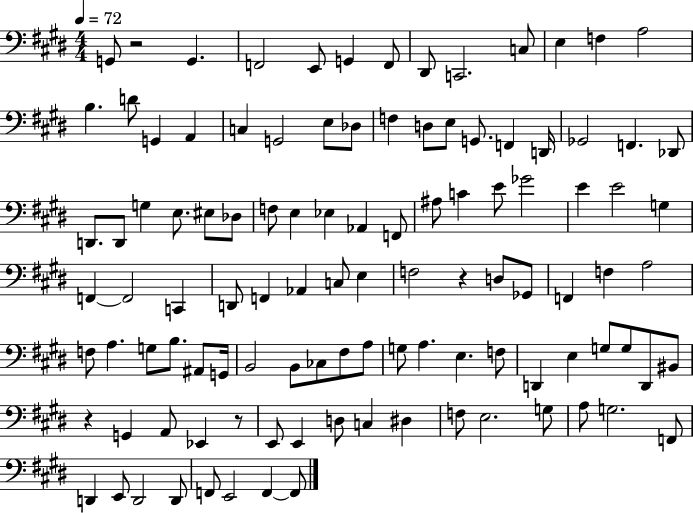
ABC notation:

X:1
T:
M:4/4
L:1/8
Q:1/4=72
K:E clef=bass
=G,, z4 =G,,3 | =F,,4 E,, =G,,2 =F,, | D,, =C,,6 =C, | E,2 =F,2 A,4 |
B,3 =D =G,,2 A,,2 | =C,2 =G,,4 E, _D, | =F,2 =D, E, =G,,3/2 =F,,2 =D,,/2 | _G,,4 =F,,3 _D,, |
=D,,3/2 =D,, =G,2 E,3/2 ^E, _D, | =F, E,2 _E,2 _A,,2 =F,, | ^A, =C2 E _G4 | E2 E4 =G,2 |
=F,,2- =F,,4 =C,,2 | =D,, =F,,2 _A,,2 =C, E,2 | =F,4 z2 =D, _G,, | =F,,2 =F,2 A,4 |
=F, A,3 =G, B,3/2 ^A,, =G,,/2 | B,,4 B,, _C, F, A, | =G, A,3 E,3 =F, | =D,,2 E,2 =G, =G, =D,, ^B,, |
z2 =G,,2 A,, _E,,2 z | E,, E,,2 =D, =C,2 ^D,2 | =F, E,6 =G, | A, =G,6 =F,, |
=D,,2 E,, =D,,4 =D,, | =F,, E,,4 =F,,2- =F,, |]